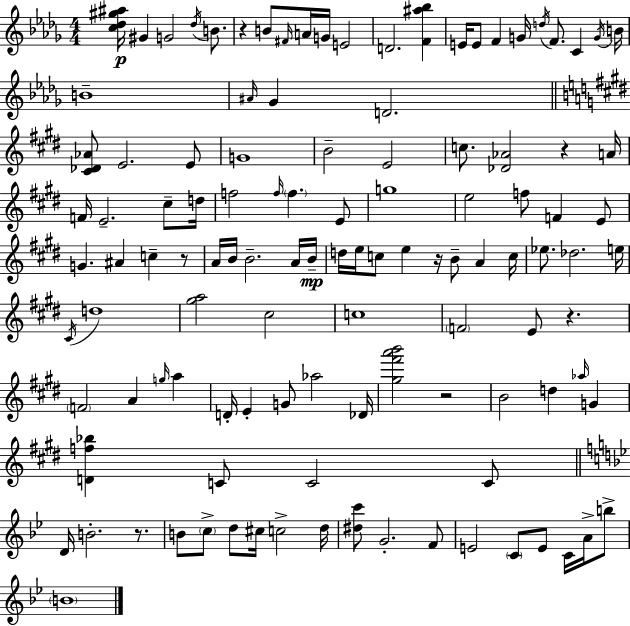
{
  \clef treble
  \numericTimeSignature
  \time 4/4
  \key bes \minor
  <c'' des'' gis'' ais''>16\p gis'4 g'2 \acciaccatura { des''16 } b'8. | r4 b'8 \grace { fis'16 } a'16 g'16 e'2 | d'2. <f' ais'' bes''>4 | e'16 e'8 f'4 g'16 \acciaccatura { d''16 } f'8. c'4 \acciaccatura { g'16 } b'16 | \break b'1-- | \grace { ais'16 } ges'4 d'2. | \bar "||" \break \key e \major <cis' des' aes'>8 e'2. e'8 | g'1 | b'2-- e'2 | c''8. <des' aes'>2 r4 a'16 | \break f'16 e'2.-- cis''8-- d''16 | f''2 \grace { f''16 } \parenthesize f''4. e'8 | g''1 | e''2 f''8 f'4 e'8 | \break g'4. ais'4 c''4-- r8 | a'16 b'16 b'2.-- a'16 b'16--\mp | d''16 e''16 c''8 e''4 r16 b'8-- a'4 c''16 | ees''8. des''2. e''16 | \break \acciaccatura { cis'16 } d''1 | <gis'' a''>2 cis''2 | c''1 | \parenthesize f'2 e'8 r4. | \break \parenthesize f'2 a'4 \grace { g''16 } a''4 | d'16-. e'4-. g'8 aes''2 des'16 | <gis'' fis''' a''' b'''>2 r2 | b'2 d''4 \grace { aes''16 } g'4 | \break <d' f'' bes''>4 c'8 c'2 c'8 | \bar "||" \break \key bes \major d'16 b'2.-. r8. | b'8 \parenthesize c''8-> d''8 cis''16 c''2-> d''16 | <dis'' c'''>8 g'2.-. f'8 | e'2 \parenthesize c'8 e'8 c'16 a'16-> b''8-> | \break \parenthesize b'1 | \bar "|."
}